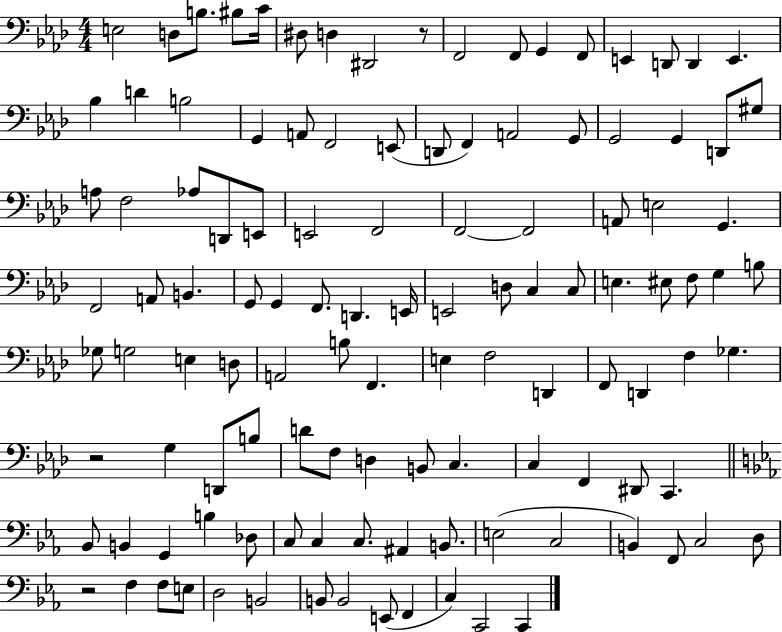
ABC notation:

X:1
T:
M:4/4
L:1/8
K:Ab clef=bass
=E,4 =D, =B,3/2 ^B, C/2 | ^D, =D,2 ^D,,4 z | F,,4 F,, G,,2 F,, | =E,,2 =D,, =D,,2 =E,,3 |
B,2 =D2 =B,4 | G,,2 =A,, F,,4 (=E,, | =D,, F,,2) =A,,4 G,, | G,,4 G,,2 =D,, ^G, |
=A, F,4 _A, =D,, =E,, | =E,,4 F,,4 | F,,4- F,,4 | =A,, =E,4 G,,3 |
F,,4 =A,, =B,,3 | G,, G,,2 F,,3/2 =D,,3 =E,,/2 | =E,,4 =D, C,2 C, | =E,3 ^E, F, G,2 =B, |
_G, =G,4 =E,2 =D, | =A,,4 =B, F,,3 | =E,2 F,4 =D,,2 | F,, =D,,2 F,2 _G,3 |
z4 G,2 =D,, =B, | =D F, =D,2 =B,, C,3 | C,2 F,,2 ^D,, C,,3 ||
K:Cm clef=bass
B,, =B,,2 G,,2 =B,2 _D, | C, C,2 C,3/2 ^A,,2 =B,,3/2 | (=E,4 C,4 | =B,,2) F,, C,4 D, |
z4 F,2 F, =E, | D,4 =B,,4 | =B,, =B,,4 (=E,, F,,2 | C,2) C,,4 C,,2 |]